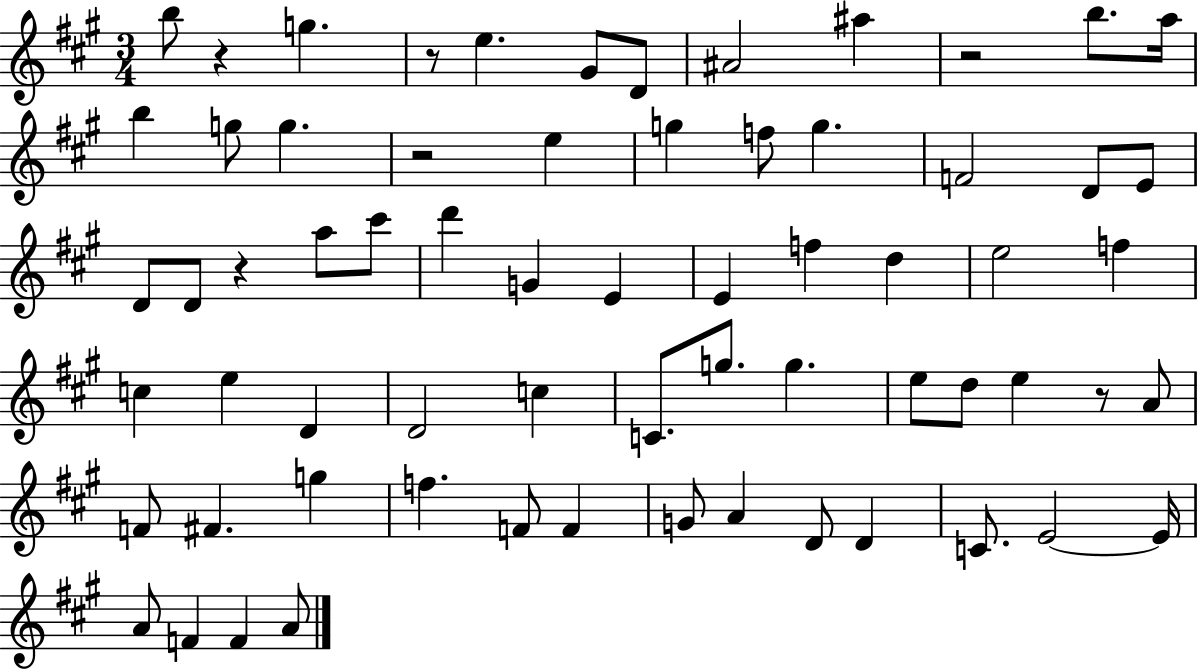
{
  \clef treble
  \numericTimeSignature
  \time 3/4
  \key a \major
  b''8 r4 g''4. | r8 e''4. gis'8 d'8 | ais'2 ais''4 | r2 b''8. a''16 | \break b''4 g''8 g''4. | r2 e''4 | g''4 f''8 g''4. | f'2 d'8 e'8 | \break d'8 d'8 r4 a''8 cis'''8 | d'''4 g'4 e'4 | e'4 f''4 d''4 | e''2 f''4 | \break c''4 e''4 d'4 | d'2 c''4 | c'8. g''8. g''4. | e''8 d''8 e''4 r8 a'8 | \break f'8 fis'4. g''4 | f''4. f'8 f'4 | g'8 a'4 d'8 d'4 | c'8. e'2~ e'16 | \break a'8 f'4 f'4 a'8 | \bar "|."
}